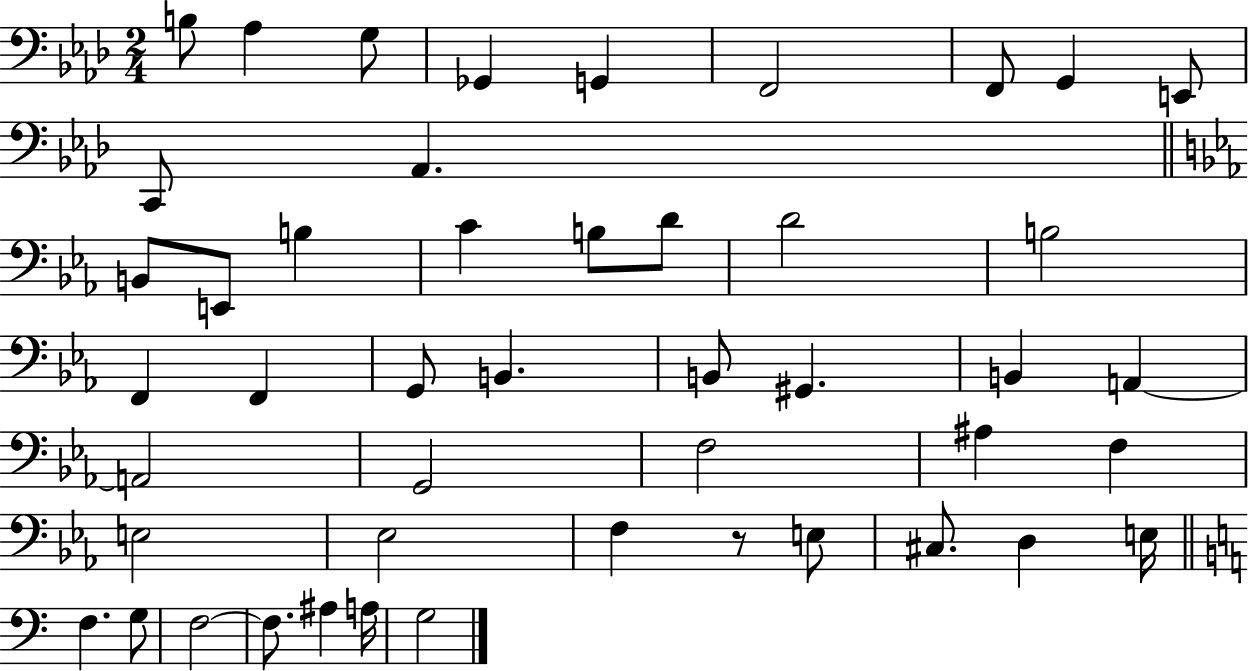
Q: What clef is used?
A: bass